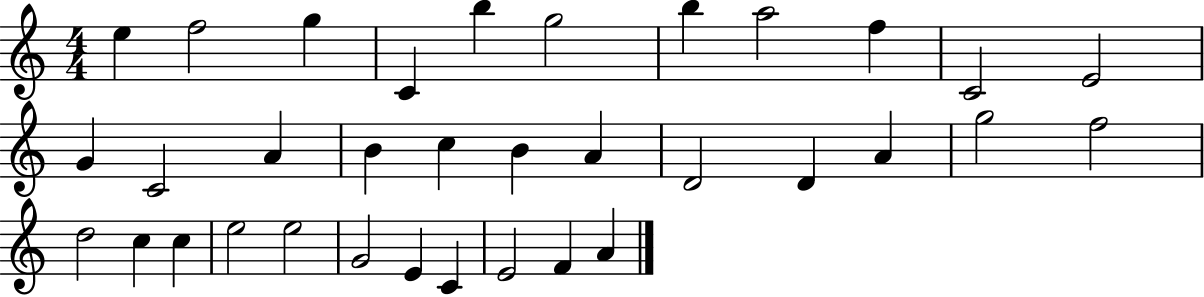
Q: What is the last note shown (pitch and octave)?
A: A4